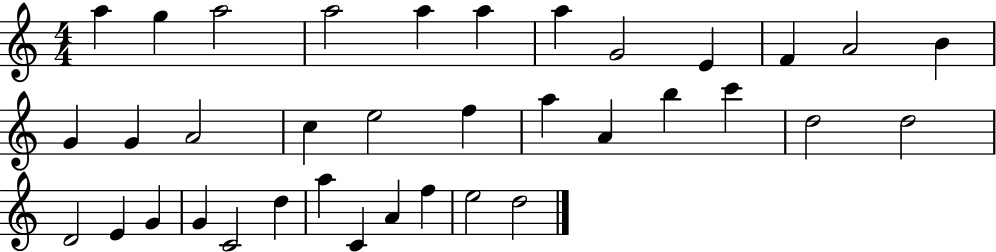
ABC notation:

X:1
T:
M:4/4
L:1/8
K:C
a2 g2 a4 | a4 a2 a2 | a2 G4 E2 | F2 A4 B2 |
G2 G2 A4 | c2 e4 f2 | a2 A2 b2 c'2 | d4 d4 |
D4 E2 G2 | G2 C4 d2 | a2 C2 A2 f2 | e4 d4 |]